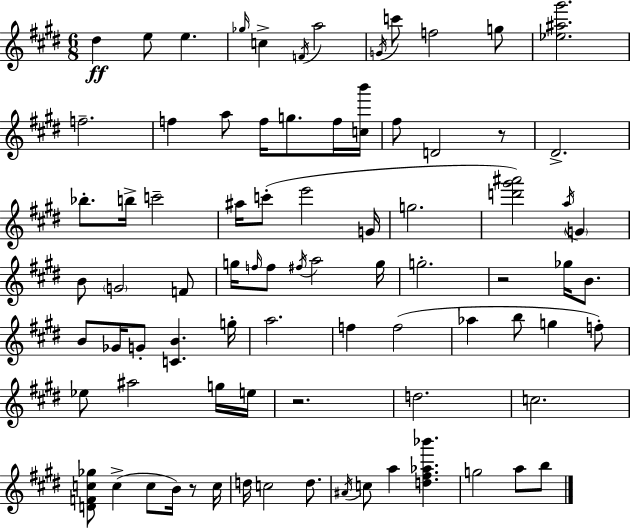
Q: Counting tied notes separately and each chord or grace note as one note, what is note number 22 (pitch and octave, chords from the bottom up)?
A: D#4